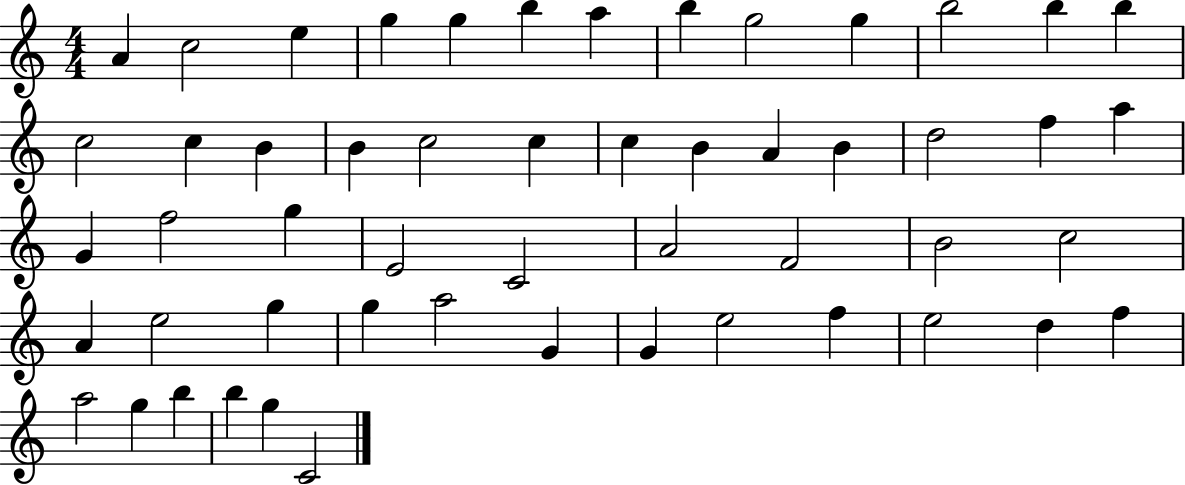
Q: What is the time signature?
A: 4/4